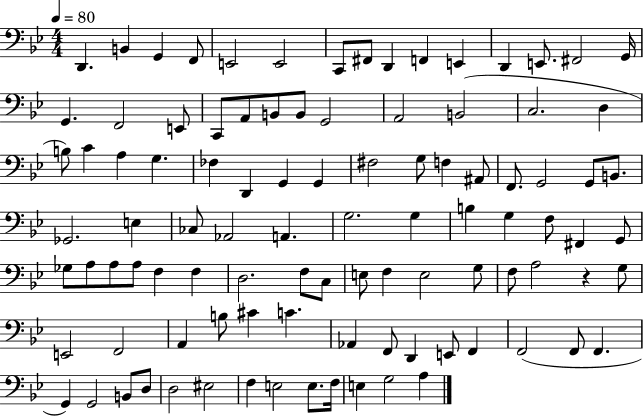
D2/q. B2/q G2/q F2/e E2/h E2/h C2/e F#2/e D2/q F2/q E2/q D2/q E2/e. F#2/h G2/s G2/q. F2/h E2/e C2/e A2/e B2/e B2/e G2/h A2/h B2/h C3/h. D3/q B3/e C4/q A3/q G3/q. Fb3/q D2/q G2/q G2/q F#3/h G3/e F3/q A#2/e F2/e. G2/h G2/e B2/e. Gb2/h. E3/q Cb3/e Ab2/h A2/q. G3/h. G3/q B3/q G3/q F3/e F#2/q G2/e Gb3/e A3/e A3/e A3/e F3/q F3/q D3/h. F3/e C3/e E3/e F3/q E3/h G3/e F3/e A3/h R/q G3/e E2/h F2/h A2/q B3/e C#4/q C4/q. Ab2/q F2/e D2/q E2/e F2/q F2/h F2/e F2/q. G2/q G2/h B2/e D3/e D3/h E#3/h F3/q E3/h E3/e. F3/s E3/q G3/h A3/q